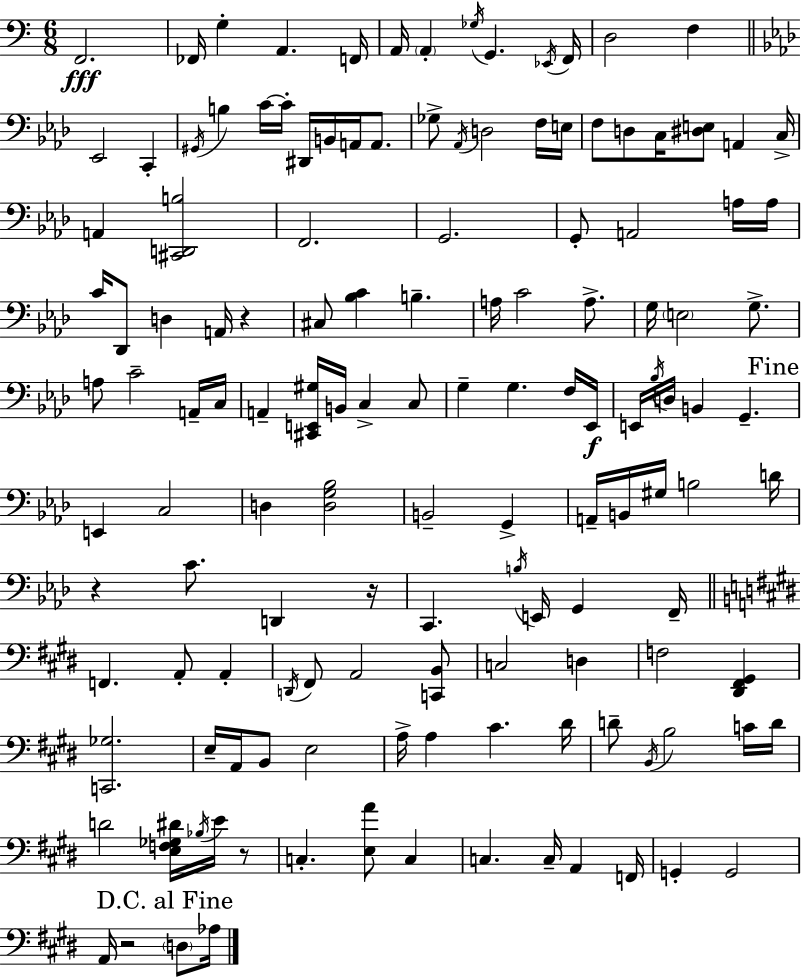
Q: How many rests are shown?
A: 5